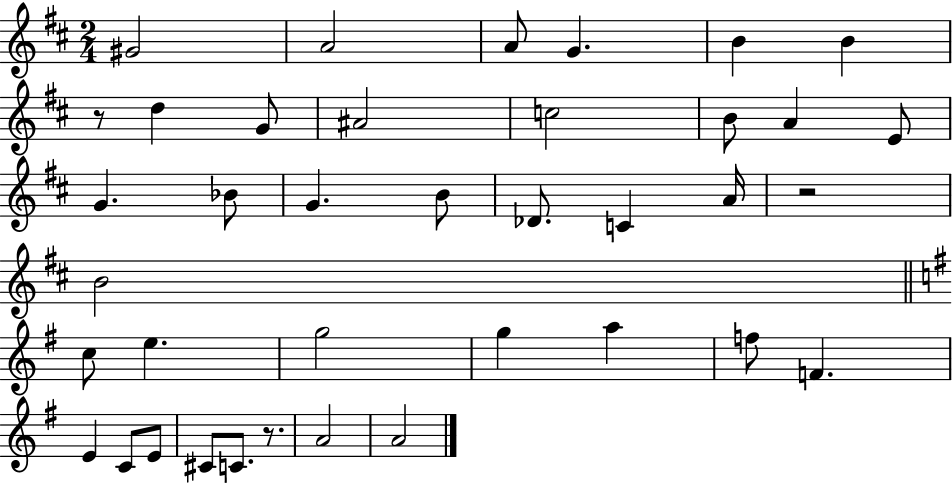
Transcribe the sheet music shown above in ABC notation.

X:1
T:
M:2/4
L:1/8
K:D
^G4 | A4 | A G3 | B2 B2 |
z d2 G | ^A4 | =c4 | B A2 E |
G3 _B | G3 B | _D3/2 =C2 A/2 | z4 |
B4 ||
K:Em
c e3 | g4 | g2 a2 | =f =F3 |
E2 C E | ^C =C3/2 z3/2 | A4 | A4 |]